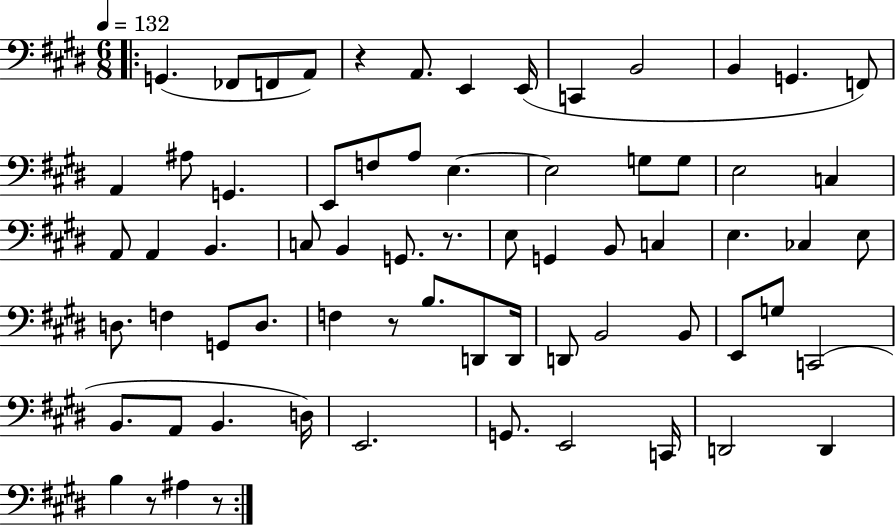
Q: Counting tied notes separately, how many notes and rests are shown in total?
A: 68